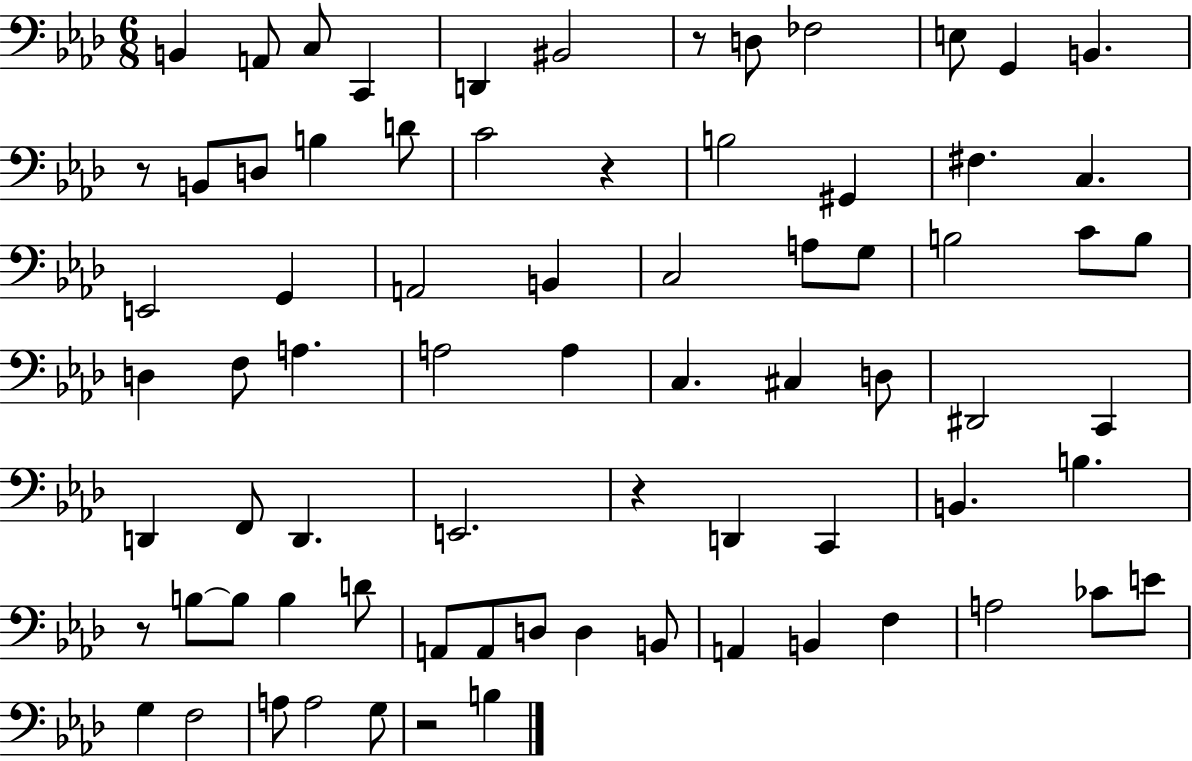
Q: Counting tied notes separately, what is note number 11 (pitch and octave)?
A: B2